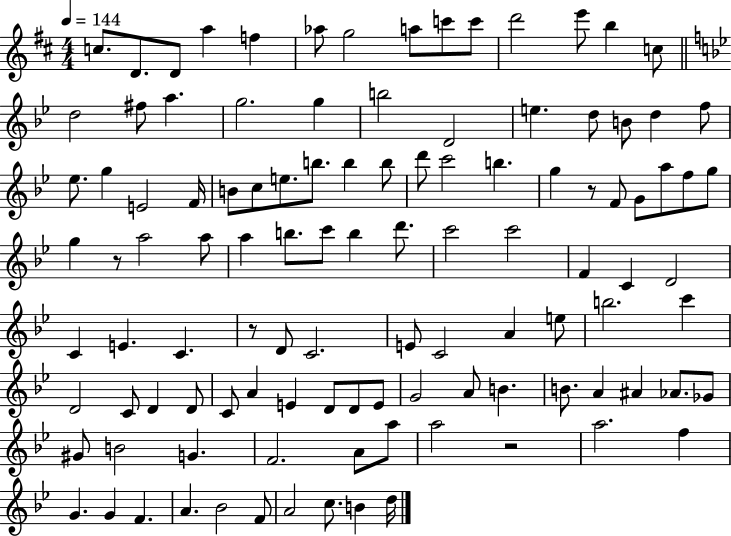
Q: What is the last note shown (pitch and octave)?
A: D5